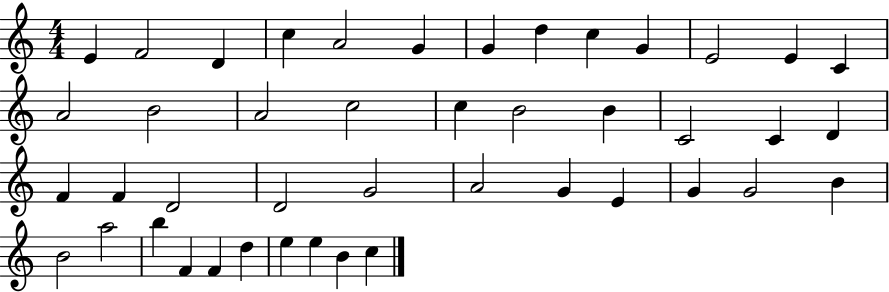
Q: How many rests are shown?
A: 0